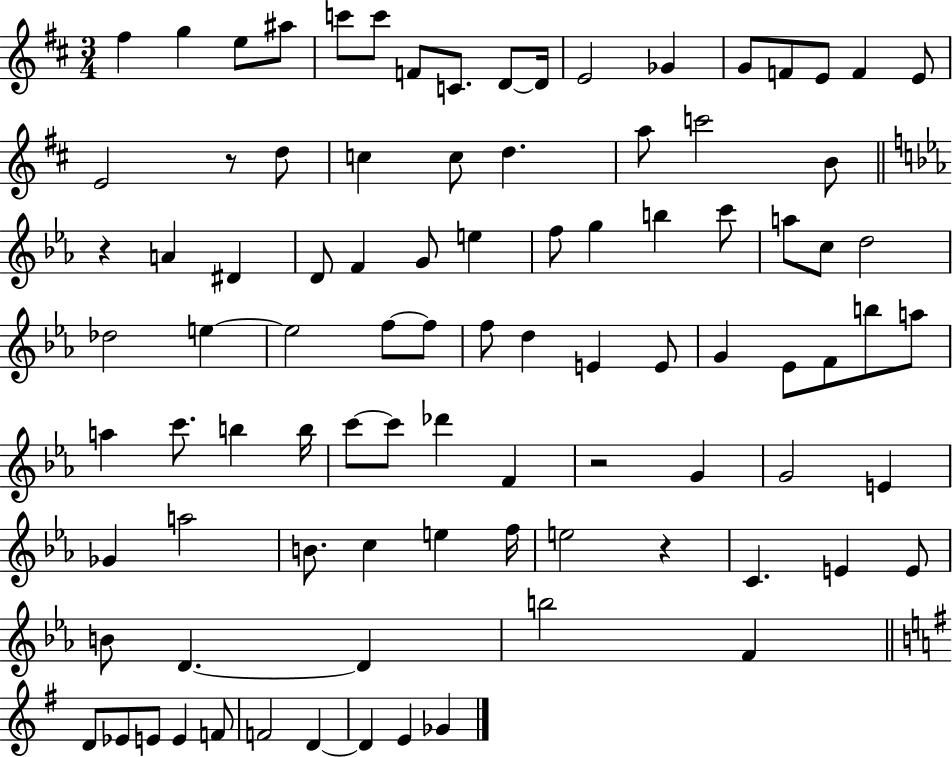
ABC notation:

X:1
T:
M:3/4
L:1/8
K:D
f2 g2 e ^a | =c' =c' =F =C3/2 D- D/2 | E4 _G2 | G =F E =F2 E |
E4 z d | =c2 =c d3 | a =c'4 B ||
K:Eb
z2 =A2 ^D2 | D F2 G =e2 | f g2 =b2 c' | =a c d4 |
_d4 =e2- | =e4 f- f | f d2 =E2 =E | G2 E F =b =a |
=a2 c'3/2 =b2 =b/2 | c'- c' _d'2 F2 | z4 G2 | G4 =E2 |
_G2 =a4 | =B3/2 c2 =e2 f/2 | =e4 z2 | C3 =E2 =E |
=B D3- D2 | =b4 F2 ||
K:G
D _E =E =E2 =F | =F4 D2- | D2 E2 _G2 |]